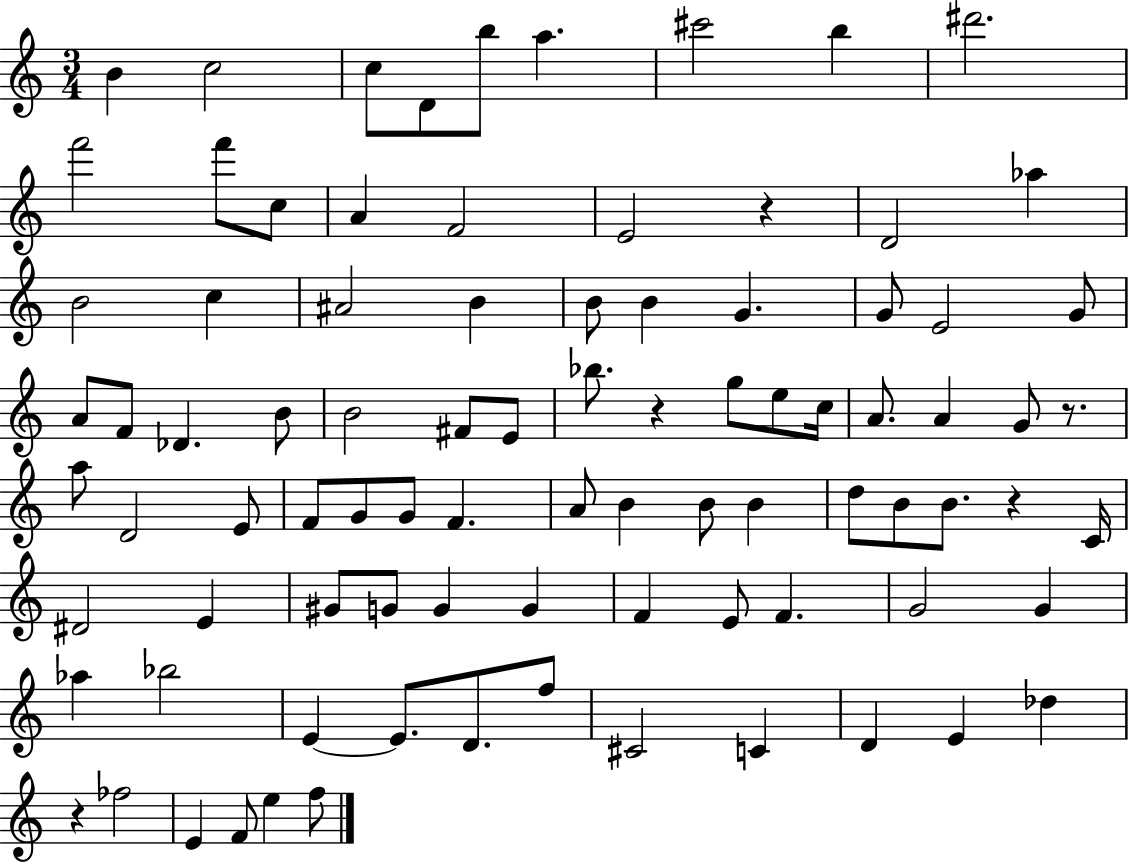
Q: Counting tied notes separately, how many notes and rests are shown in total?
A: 88